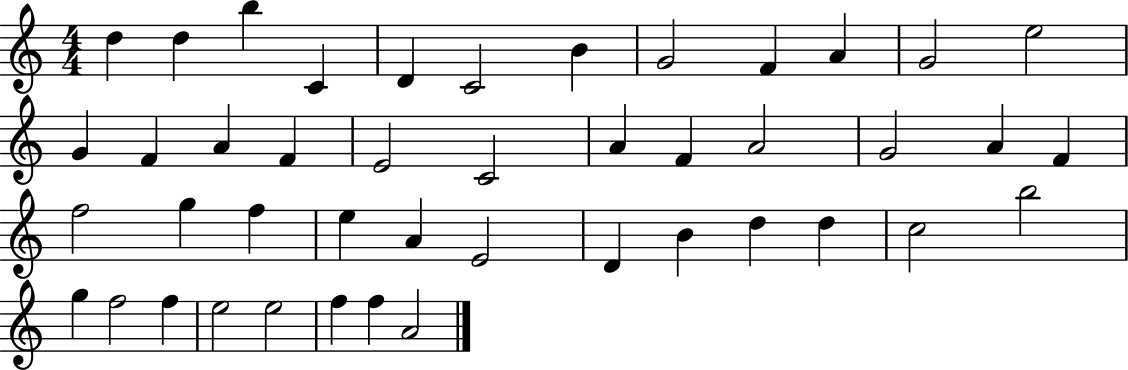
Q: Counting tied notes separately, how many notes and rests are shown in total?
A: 44